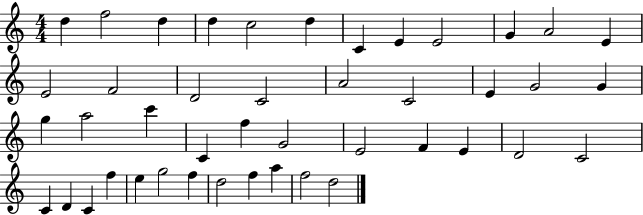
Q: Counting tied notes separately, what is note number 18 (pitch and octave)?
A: C4